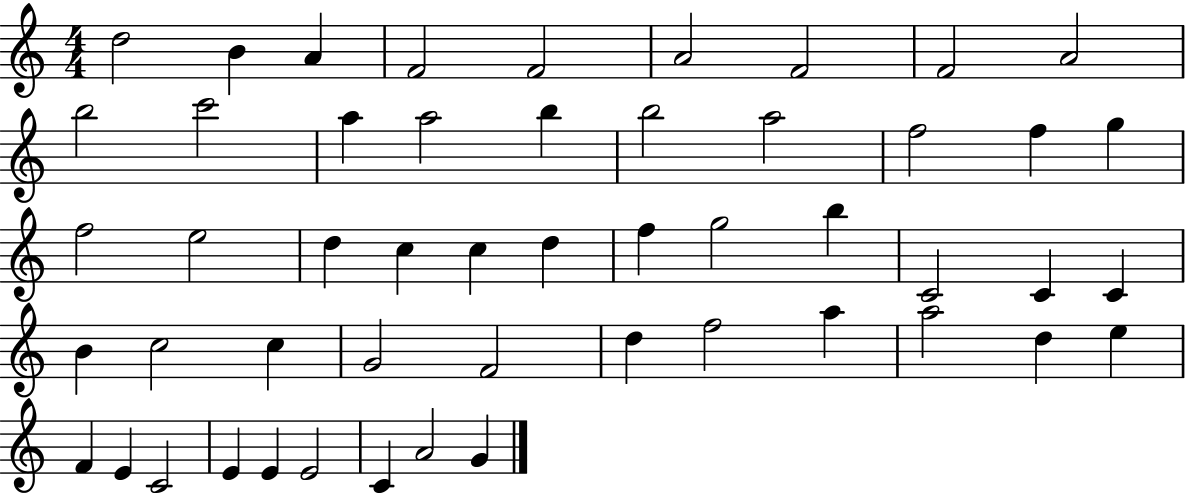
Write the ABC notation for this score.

X:1
T:
M:4/4
L:1/8
K:C
d4 B2 A2 | F4 F4 | A4 F4 | F4 A4 |
b4 c'4 | a2 a4 b2 | b4 a4 | f4 f2 g2 |
f4 e4 | d2 c2 c2 d2 | f2 g4 b2 | C4 C2 C2 |
B2 c4 c2 | G4 F4 | d2 f4 a2 | a4 d2 e2 |
F2 E2 C4 | E2 E2 E4 | C2 A4 G2 |]